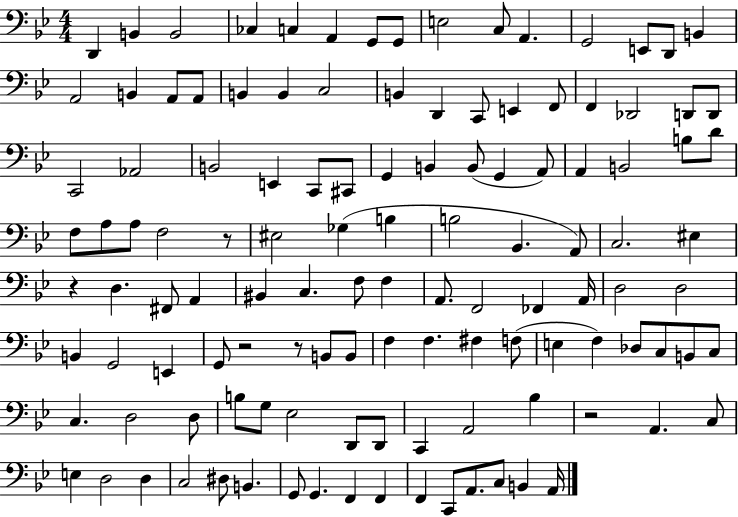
{
  \clef bass
  \numericTimeSignature
  \time 4/4
  \key bes \major
  d,4 b,4 b,2 | ces4 c4 a,4 g,8 g,8 | e2 c8 a,4. | g,2 e,8 d,8 b,4 | \break a,2 b,4 a,8 a,8 | b,4 b,4 c2 | b,4 d,4 c,8 e,4 f,8 | f,4 des,2 d,8 d,8 | \break c,2 aes,2 | b,2 e,4 c,8 cis,8 | g,4 b,4 b,8( g,4 a,8) | a,4 b,2 b8 d'8 | \break f8 a8 a8 f2 r8 | eis2 ges4( b4 | b2 bes,4. a,8) | c2. eis4 | \break r4 d4. fis,8 a,4 | bis,4 c4. f8 f4 | a,8. f,2 fes,4 a,16 | d2 d2 | \break b,4 g,2 e,4 | g,8 r2 r8 b,8 b,8 | f4 f4. fis4 f8( | e4 f4) des8 c8 b,8 c8 | \break c4. d2 d8 | b8 g8 ees2 d,8 d,8 | c,4 a,2 bes4 | r2 a,4. c8 | \break e4 d2 d4 | c2 dis8 b,4. | g,8 g,4. f,4 f,4 | f,4 c,8 a,8. c8 b,4 a,16 | \break \bar "|."
}